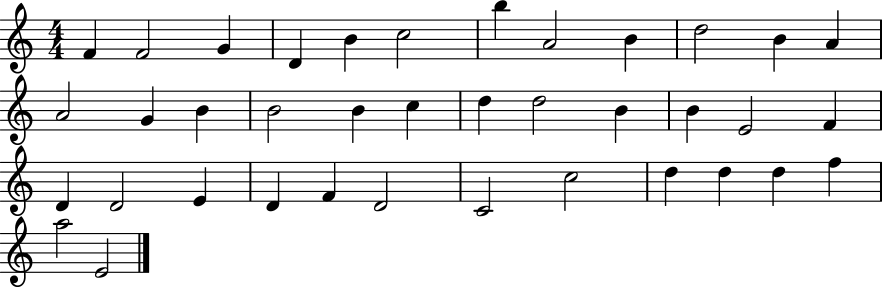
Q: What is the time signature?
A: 4/4